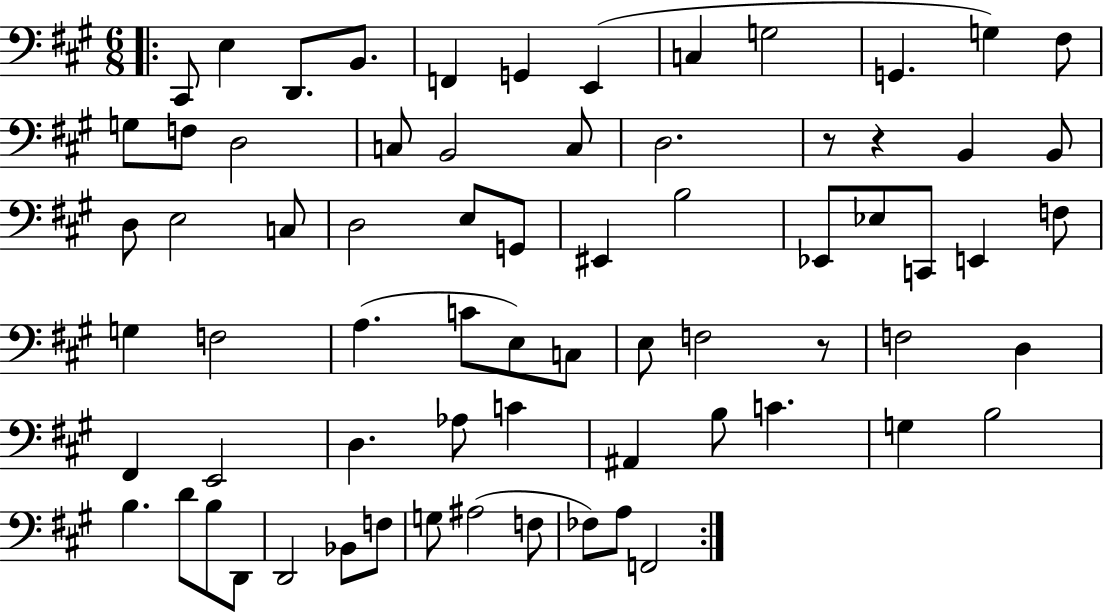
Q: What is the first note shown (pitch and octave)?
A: C#2